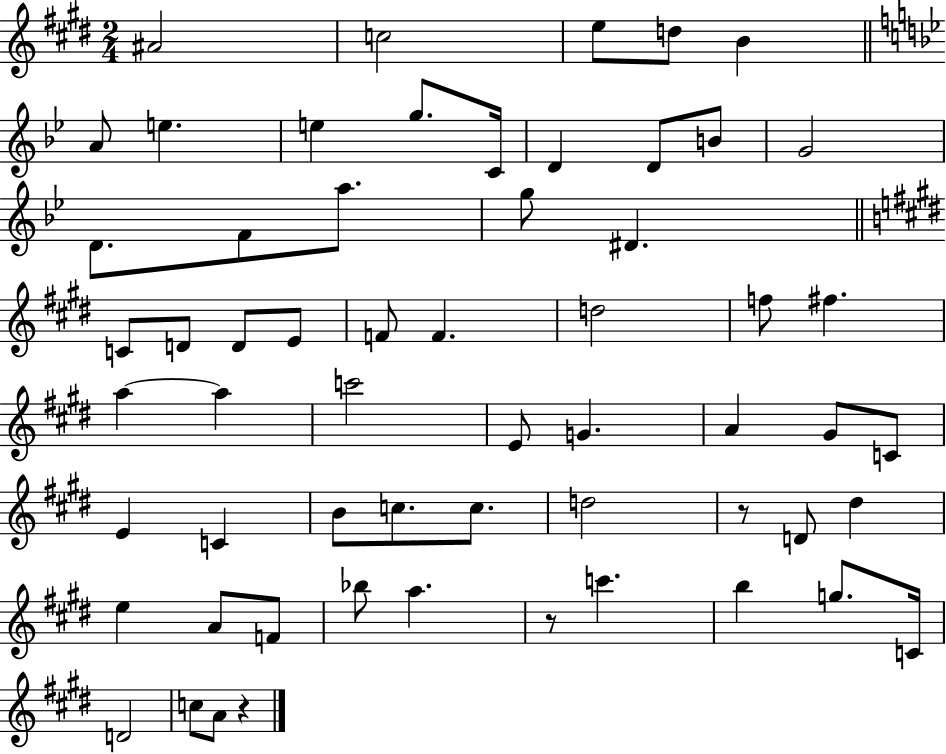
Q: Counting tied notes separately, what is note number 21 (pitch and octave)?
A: D4